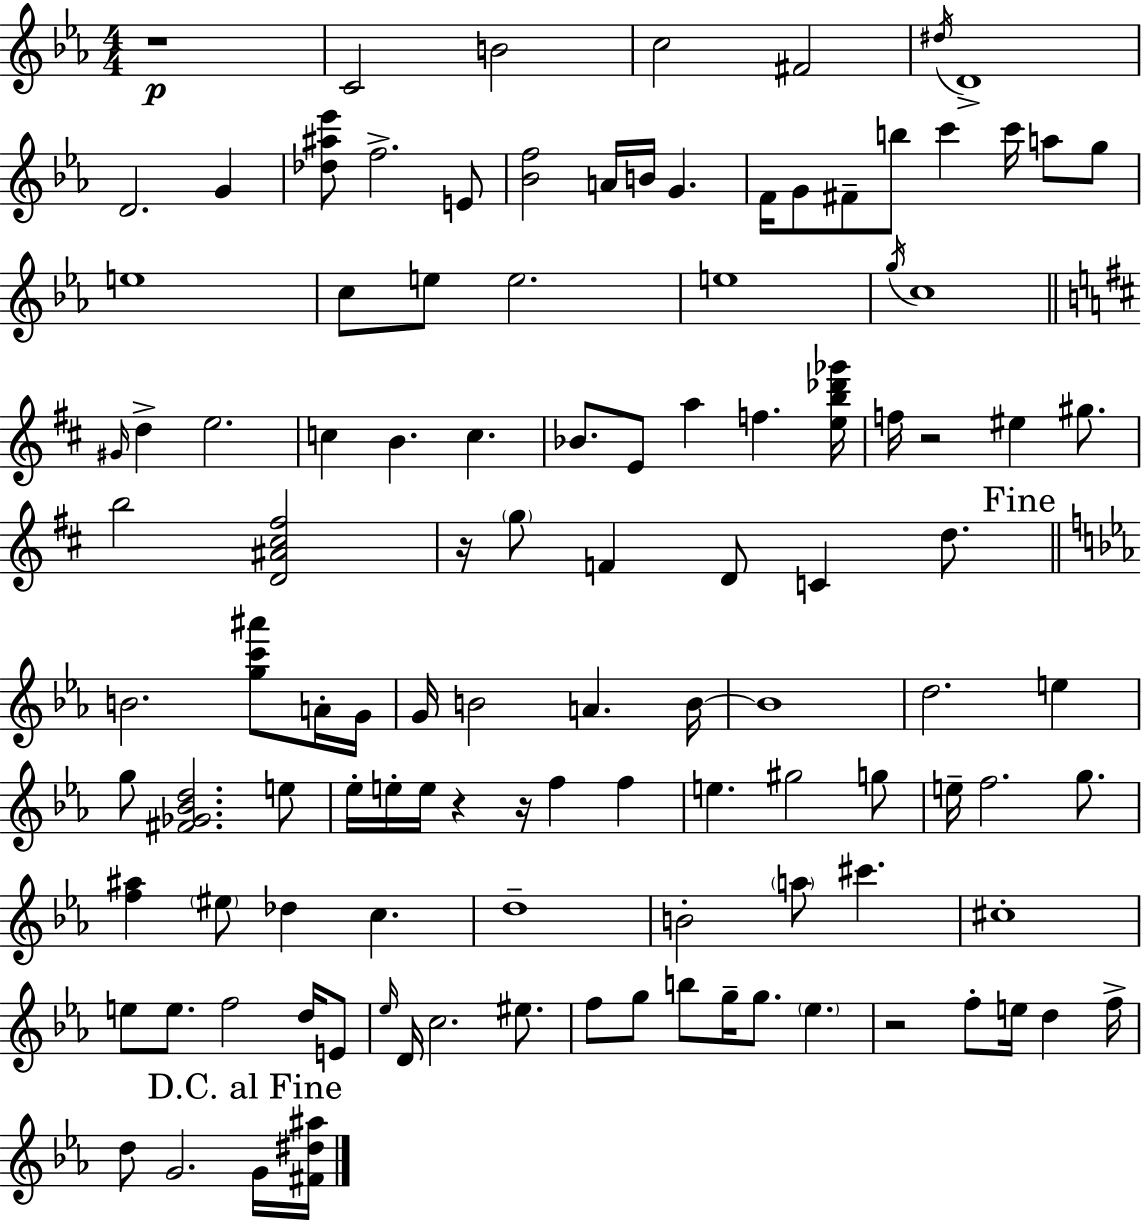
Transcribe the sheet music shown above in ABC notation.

X:1
T:
M:4/4
L:1/8
K:Eb
!p!z8 | C4 =B4 | c4 ^F4 | {/^d/2} !accent!=D8 |
D6 G2 | [_d^ae'] !accent!f6 =E | [Bf]4 =A/2 =B/2 G3 | F/2 G !tenuto!^F =b c'2 c'/2 =a g |
=e8 | c =e =e6 | =e8 | {/g/2} c8 ||
K:Bm
{^G/2} !accent!d2 e6 | =c2 B3 =c3 | _B3/2 E a2 =f3 [e=b_d'_g']/2 | =f/2 z4 ^e2 ^g3/2 |
b4 [D^Acf]4 | z/2 g =F2 D =C2 d3/2 "^Fine"||
K:Eb
=B6 [gc'^a'] .=A/2 G/2 | G/2 =B4 =A3 =B/2- | =B8 | d6 =e2 |
g [^F_GBd]6 =e | .e/2 .=e/2 =e/2 z2 z/2 f2 f2 | =e3 ^g4 =g | !tenuto!=e/2 f6 g3/2 |
[f^a]2 ^e _d2 c3 | !tenuto!d8 | .=B4 =a ^c'3 | .^c8 |
=e =e3/2 f4 d/2 =E | {e/2} D/2 c6 ^e3/2 | f g =b !tenuto!g/2 g3/2 e3 | z4 .f =e/2 d2 !accent!f/2 |
d G6 G/2 [^F^d^a]/2 "^D.C. al Fine"|]